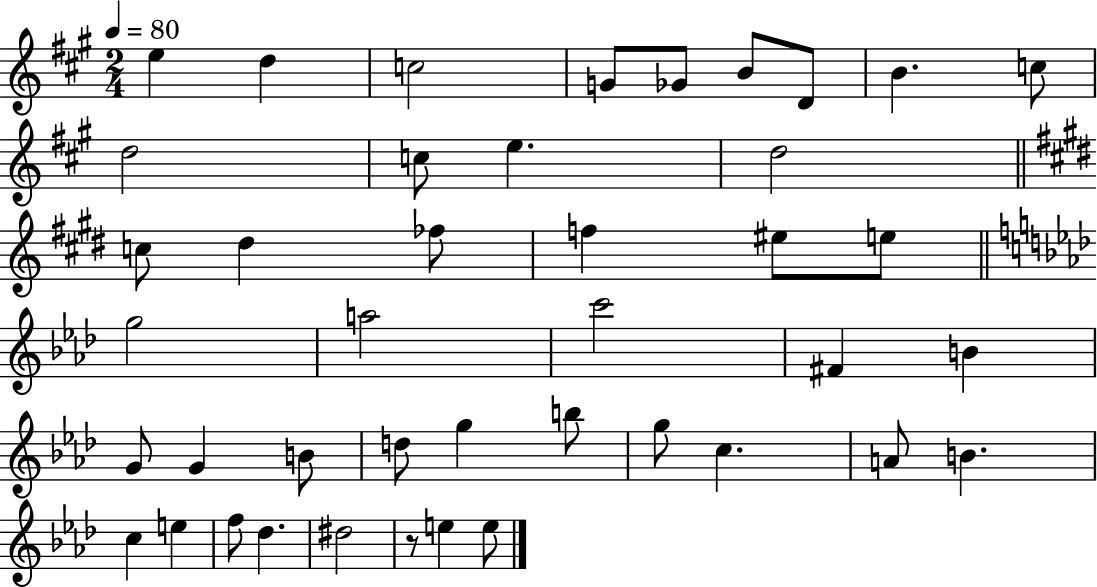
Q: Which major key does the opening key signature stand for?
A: A major